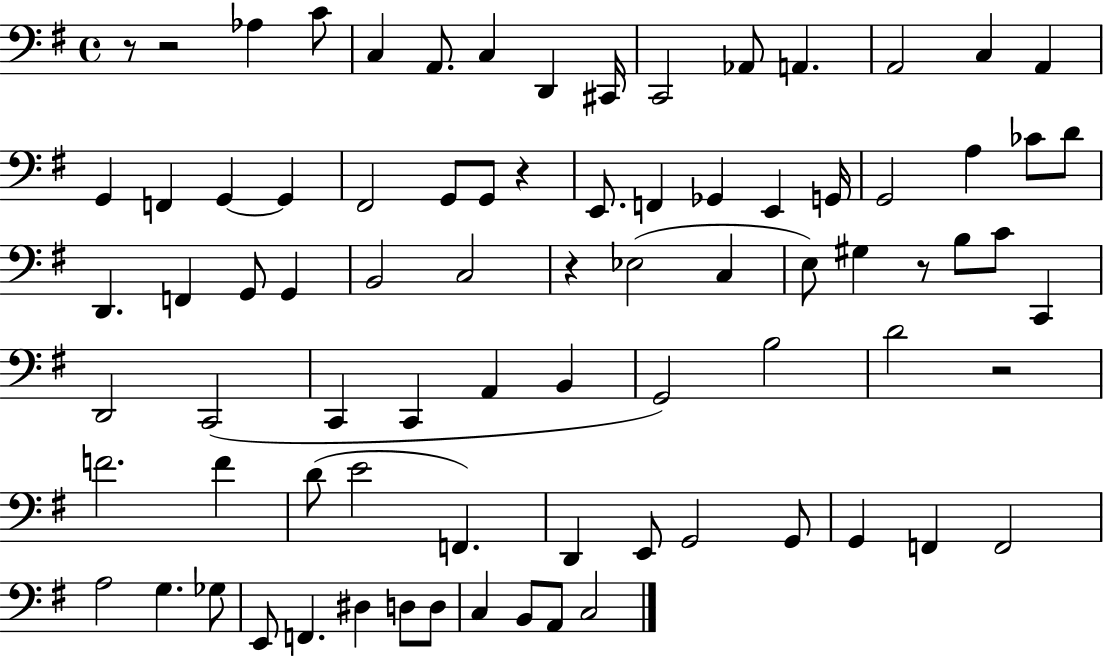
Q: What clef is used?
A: bass